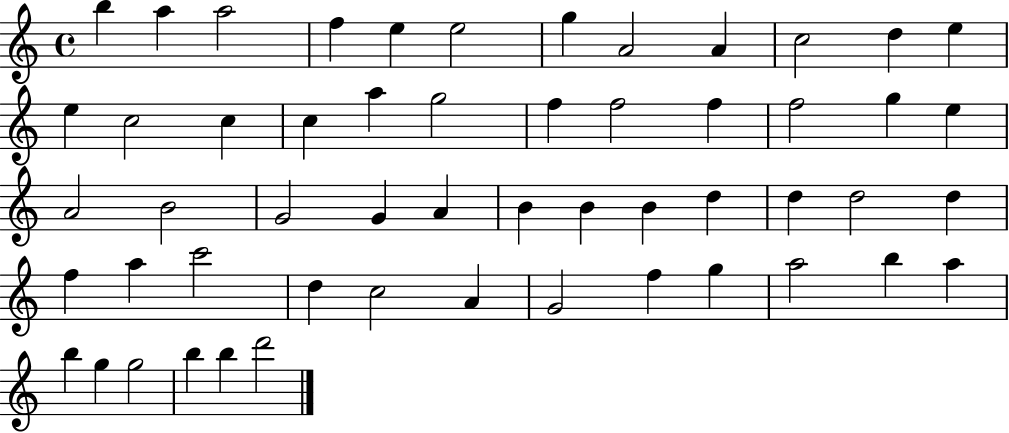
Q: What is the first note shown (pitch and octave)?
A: B5